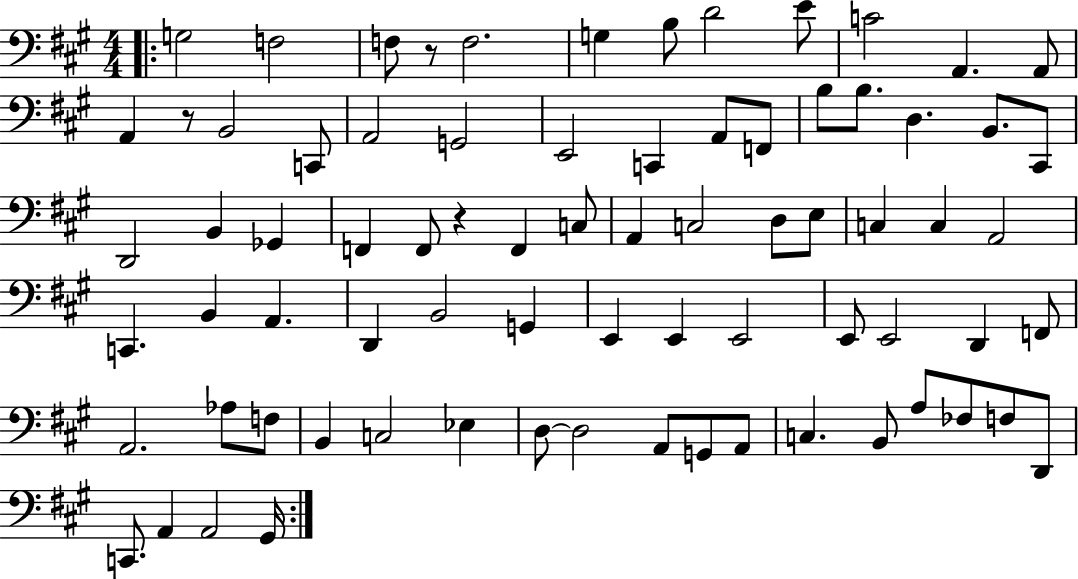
{
  \clef bass
  \numericTimeSignature
  \time 4/4
  \key a \major
  \repeat volta 2 { \bar ".|:" g2 f2 | f8 r8 f2. | g4 b8 d'2 e'8 | c'2 a,4. a,8 | \break a,4 r8 b,2 c,8 | a,2 g,2 | e,2 c,4 a,8 f,8 | b8 b8. d4. b,8. cis,8 | \break d,2 b,4 ges,4 | f,4 f,8 r4 f,4 c8 | a,4 c2 d8 e8 | c4 c4 a,2 | \break c,4. b,4 a,4. | d,4 b,2 g,4 | e,4 e,4 e,2 | e,8 e,2 d,4 f,8 | \break a,2. aes8 f8 | b,4 c2 ees4 | d8~ d2 a,8 g,8 a,8 | c4. b,8 a8 fes8 f8 d,8 | \break c,8. a,4 a,2 gis,16 | }
}